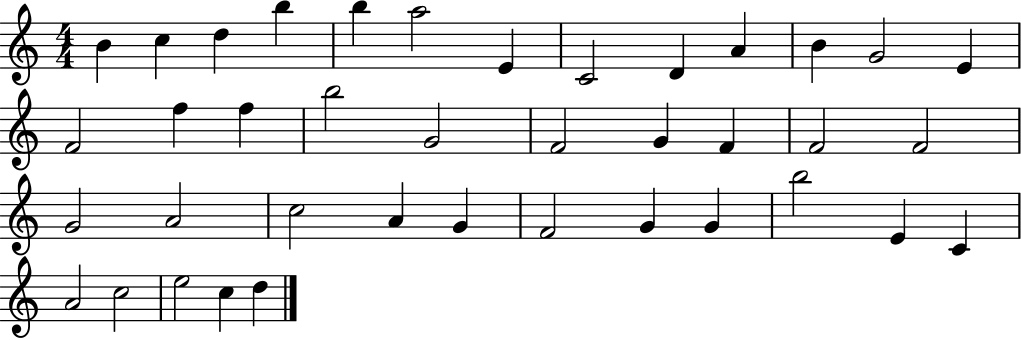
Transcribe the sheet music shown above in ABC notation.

X:1
T:
M:4/4
L:1/8
K:C
B2 c2 d2 b2 | b2 a4 E2 | C4 D2 A2 | B2 G4 E2 |
F4 f2 f2 | b4 G4 | F4 G2 F2 | F4 F4 |
G4 A4 | c4 A2 G2 | F4 G2 G2 | b4 E2 C2 |
A4 c4 | e4 c2 d2 |]